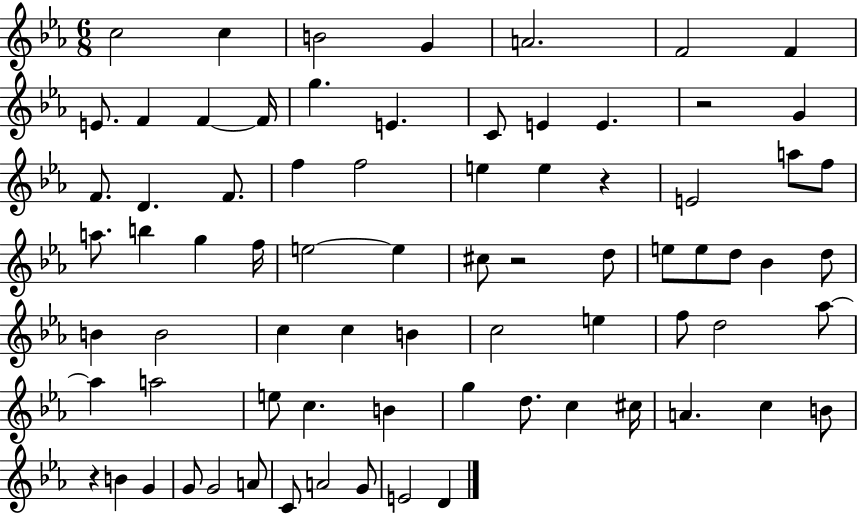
X:1
T:
M:6/8
L:1/8
K:Eb
c4 c2 | =B4 G2 | =A6 | F4 F2 |
=E3/2 F2 F2- F/2 | g3 =E3 | C =E2 =E3 | z4 G2 |
F3/2 D3 F3/2 | f2 f4 | =e2 =e2 z2 | =E4 =a f |
=a3/2 =b2 g2 f/2 | =e4- =e2 | ^c z4 d | =e =e d B2 d |
=B2 =B4 | c2 c2 =B2 | c4 =e2 | f d4 a- |
a2 =a4 | =e c3 =B2 | g2 d3/2 c2 ^c/2 | =A3 c2 =B |
z2 =B2 G2 | G G4 =A | C =A4 G | =E4 D2 |]